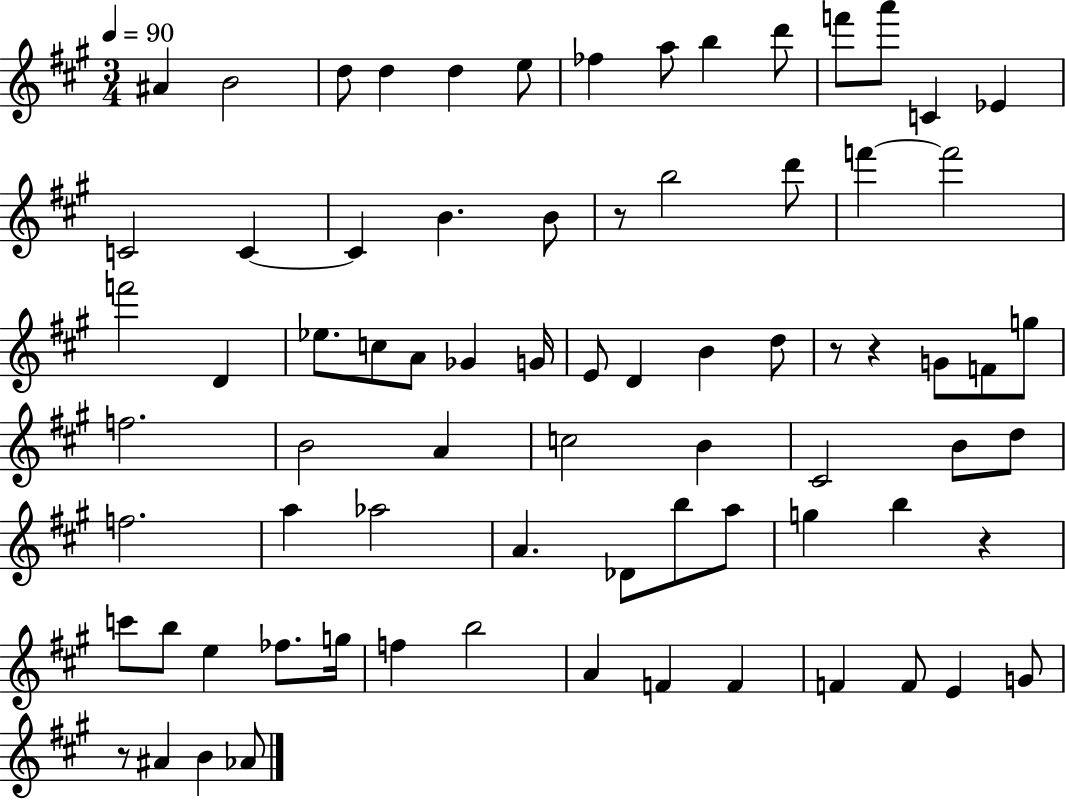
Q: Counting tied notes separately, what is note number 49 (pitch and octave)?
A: A4